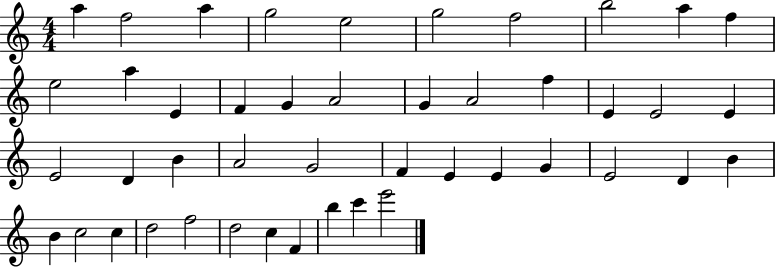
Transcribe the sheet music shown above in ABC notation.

X:1
T:
M:4/4
L:1/8
K:C
a2 f4 a2 | g4 e4 | g4 f4 | b4 a2 f2 |
e4 a2 E2 | F2 G2 A4 | G2 A4 f2 | E2 E4 E2 |
E4 D2 B2 | A4 G4 | F2 E2 E2 G2 | E4 D2 B2 |
B2 c4 c2 | d4 f4 | d4 c2 F2 | b2 c'2 e'4 |]